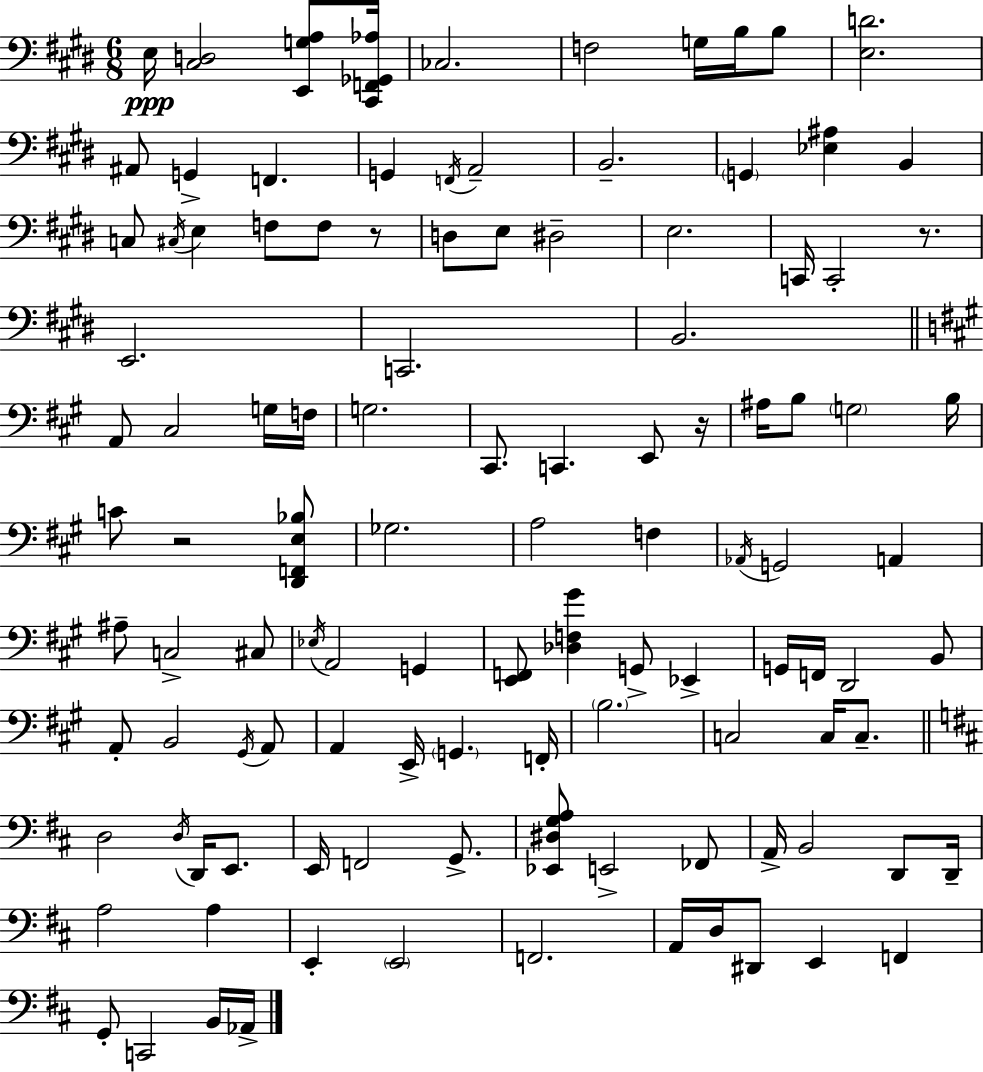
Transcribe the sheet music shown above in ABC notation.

X:1
T:
M:6/8
L:1/8
K:E clef=bass
!ppp!E,/2 [C,=D,]4 [E,,=G,A,] [C,,=F,,_G,,_A,]/2 | _C,6 | =F,4 =G,/2 B,/2 B, | [E,=D]6 |
^A,, !accent!=G,,2 =F,,3 | =G,,2 {/=F,,/2} !tenuto!A,,4 | !tenuto!B,,6 | =G,,2 [_E,^A,]2 B,,2 |
=C, {/^C,/2} E,2 =F, =F, z | =D, E, !tenuto!^D,4 | E,6 | =C,,/2 .=C,,4 z3/2 |
E,,6 | =C,,6 | B,,6 ||
K:A clef=bass
A,, C,4 =G,/2 =F,/2 | =G,6 | C,,3/2 =C,,3 E,, z/2 | ^A,/2 B, =G,4 B,/2 |
=C z4 [D,,=F,,E,_B,] | _G,6 | A,4 =F,2 | {/_A,,/2} =G,,4 =A,,2 |
!tenuto!^A, !accent!=C,4 ^C, | {/_E,/2} A,,4 =G,,2 | [E,,=F,,] [_D,=F,G]2 !accent!=G,, !accent!_E,,2 | =G,,/2 =F,,/2 D,,4 B,, |
.A,, B,,4 {/G,,/2} A,, | A,,2 !accent!E,,/2 =G,,3 .=F,,/2 | B,6 | =C,4 =C,/2 !tenuto!=C,3/2 ||
K:D clef=bass
D,4 {/D,/2} D,,/2 E,,3/2 | E,,/2 =F,,4 !accent!G,,3/2 | [_E,,^D,G,A,] !accent!=E,,4 _F,, | !accent!A,,/2 B,,4 D,, !tenuto!D,,/2 |
A,4 A,2 | .E,,2 E,,4 | =F,,6 | A,,/2 D,/2 ^D,, E,,2 =F,,2 |
.G,, =C,,4 B,,/2 !accent!_A,,/2 |]